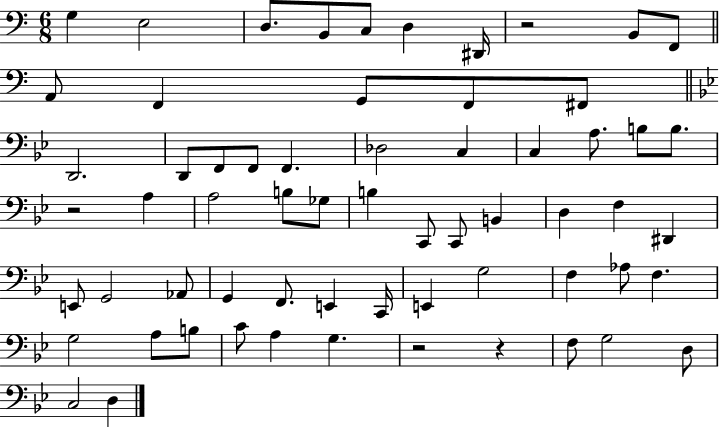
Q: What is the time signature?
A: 6/8